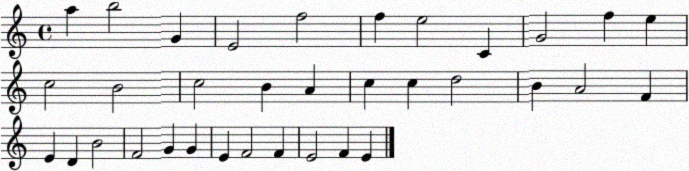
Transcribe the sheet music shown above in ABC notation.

X:1
T:
M:C
L:1/8
K:C
a2 b4 G2 | E4 f4 | f2 e4 C2 | G4 f2 e2 |
c4 B4 | c4 B2 A2 | c2 c2 d4 | B2 A4 F2 |
E2 D2 B4 | F4 G2 G2 | E2 F4 F2 | E4 F2 E2 |]